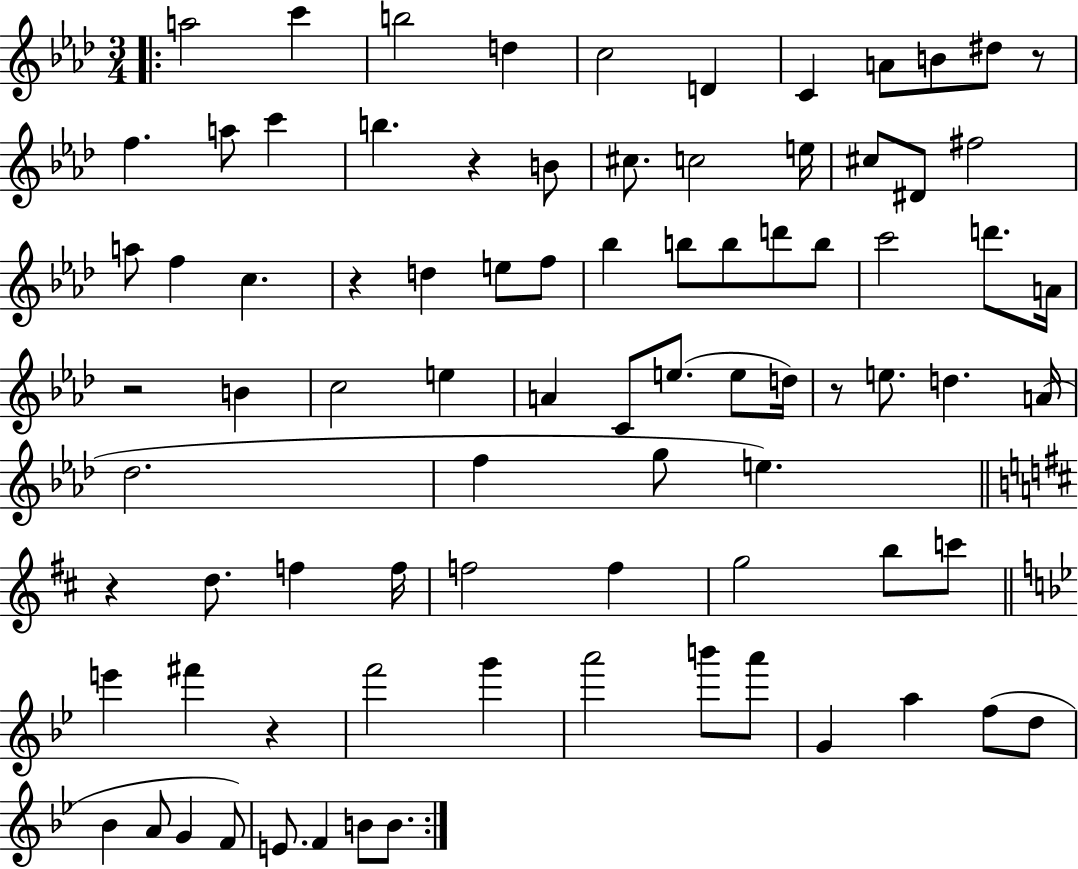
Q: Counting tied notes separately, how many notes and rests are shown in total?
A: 84